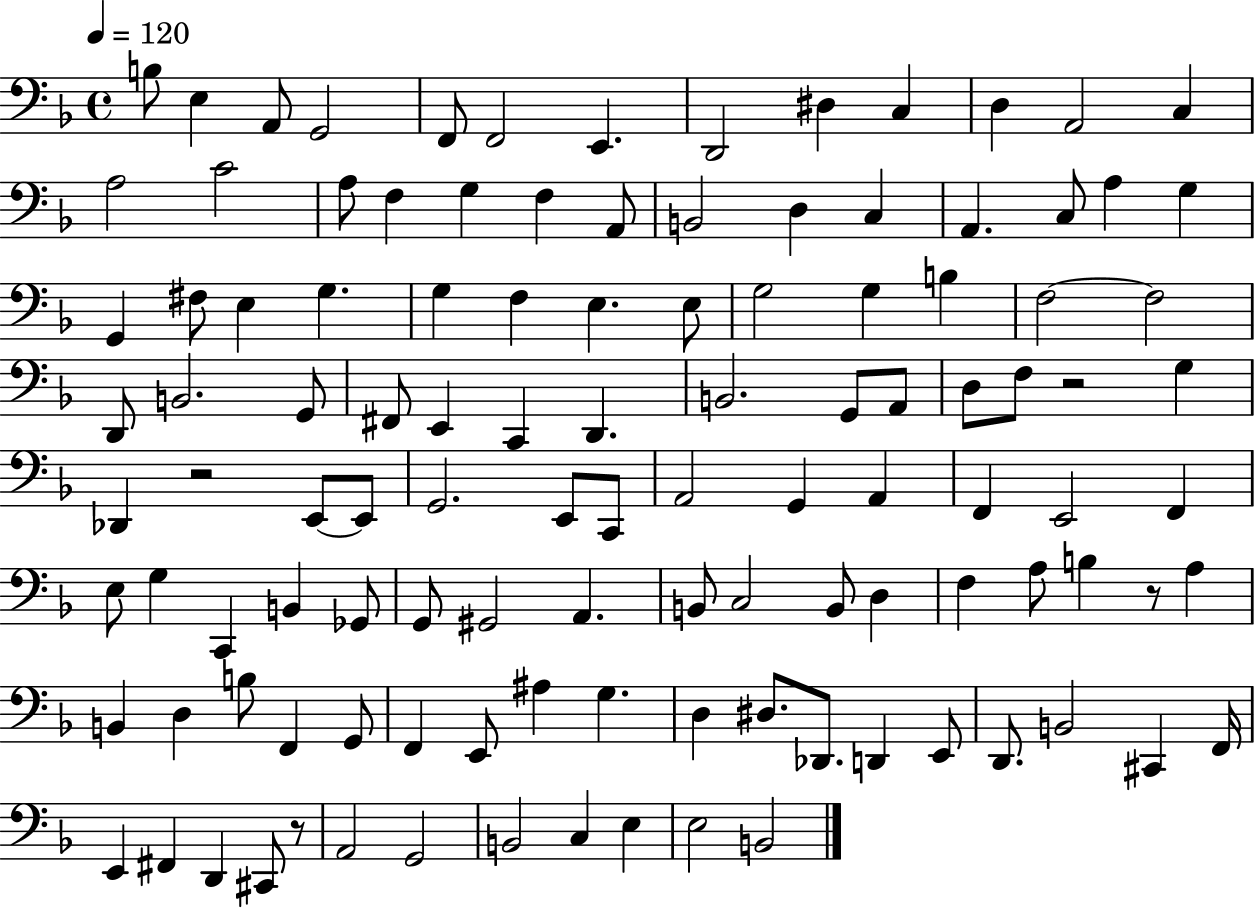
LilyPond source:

{
  \clef bass
  \time 4/4
  \defaultTimeSignature
  \key f \major
  \tempo 4 = 120
  b8 e4 a,8 g,2 | f,8 f,2 e,4. | d,2 dis4 c4 | d4 a,2 c4 | \break a2 c'2 | a8 f4 g4 f4 a,8 | b,2 d4 c4 | a,4. c8 a4 g4 | \break g,4 fis8 e4 g4. | g4 f4 e4. e8 | g2 g4 b4 | f2~ f2 | \break d,8 b,2. g,8 | fis,8 e,4 c,4 d,4. | b,2. g,8 a,8 | d8 f8 r2 g4 | \break des,4 r2 e,8~ e,8 | g,2. e,8 c,8 | a,2 g,4 a,4 | f,4 e,2 f,4 | \break e8 g4 c,4 b,4 ges,8 | g,8 gis,2 a,4. | b,8 c2 b,8 d4 | f4 a8 b4 r8 a4 | \break b,4 d4 b8 f,4 g,8 | f,4 e,8 ais4 g4. | d4 dis8. des,8. d,4 e,8 | d,8. b,2 cis,4 f,16 | \break e,4 fis,4 d,4 cis,8 r8 | a,2 g,2 | b,2 c4 e4 | e2 b,2 | \break \bar "|."
}